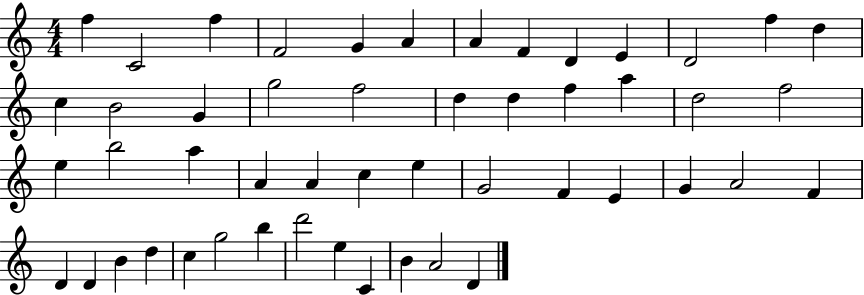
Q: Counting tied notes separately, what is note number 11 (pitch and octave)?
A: D4